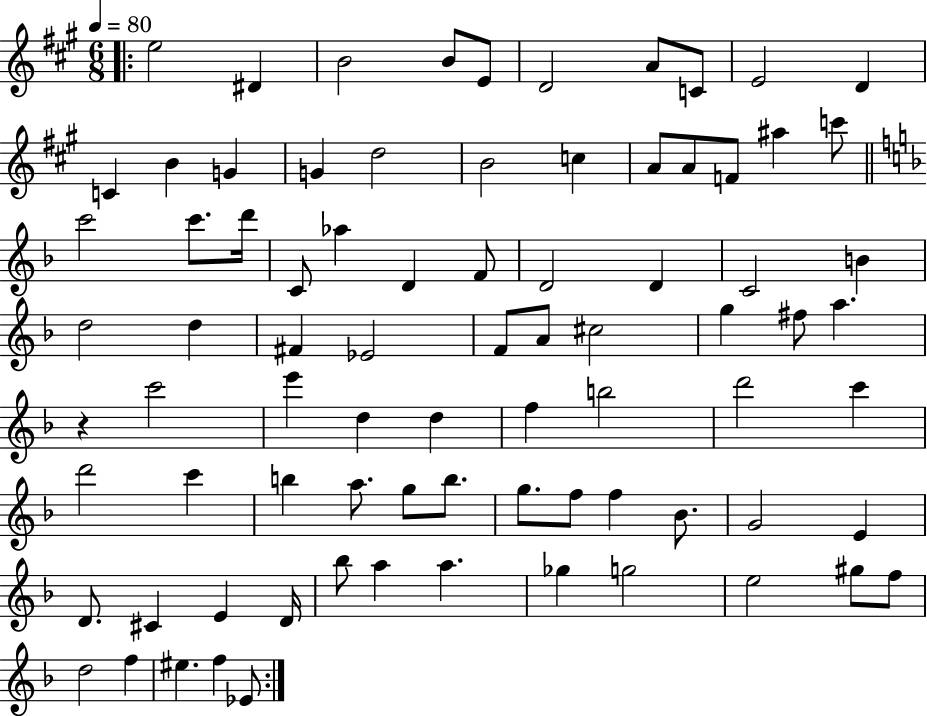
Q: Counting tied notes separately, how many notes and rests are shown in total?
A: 81